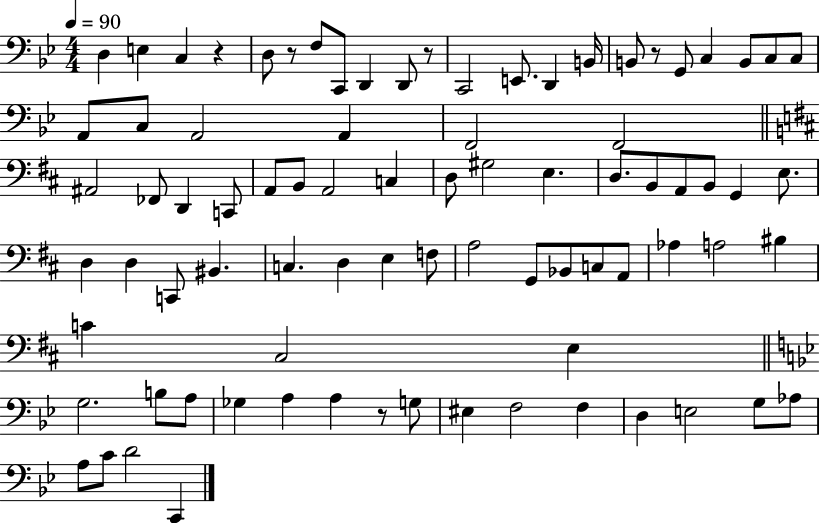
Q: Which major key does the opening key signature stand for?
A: Bb major